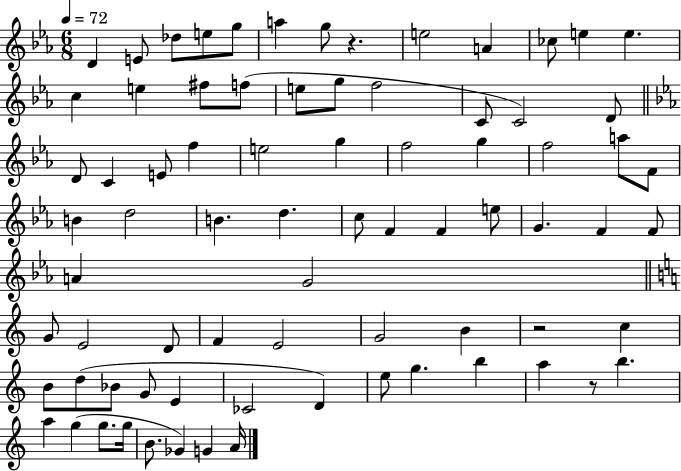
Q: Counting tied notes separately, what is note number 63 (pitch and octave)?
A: G5